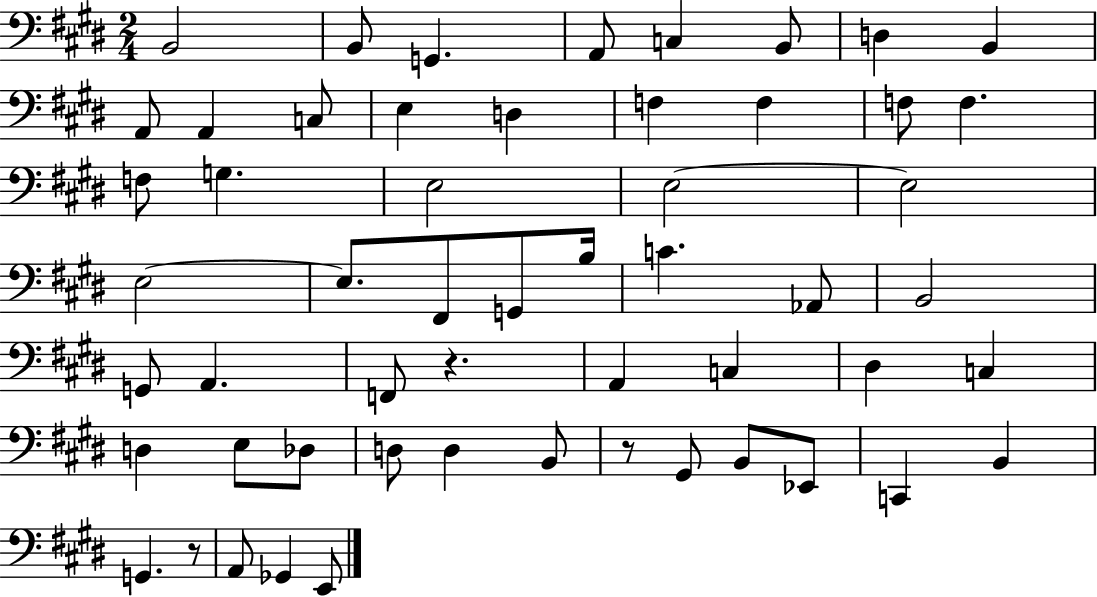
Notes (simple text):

B2/h B2/e G2/q. A2/e C3/q B2/e D3/q B2/q A2/e A2/q C3/e E3/q D3/q F3/q F3/q F3/e F3/q. F3/e G3/q. E3/h E3/h E3/h E3/h E3/e. F#2/e G2/e B3/s C4/q. Ab2/e B2/h G2/e A2/q. F2/e R/q. A2/q C3/q D#3/q C3/q D3/q E3/e Db3/e D3/e D3/q B2/e R/e G#2/e B2/e Eb2/e C2/q B2/q G2/q. R/e A2/e Gb2/q E2/e